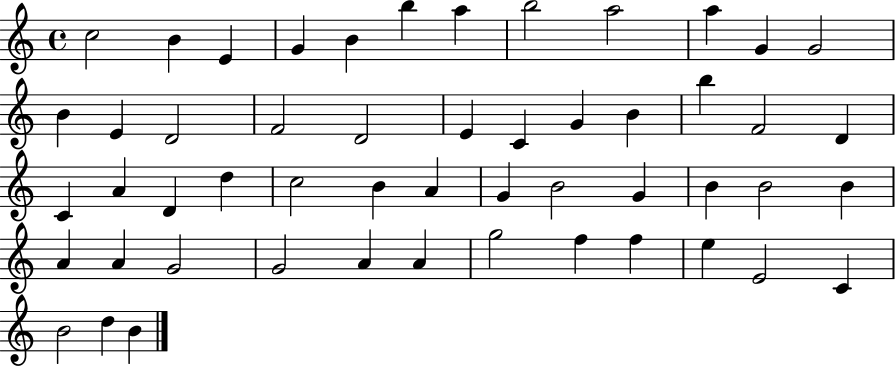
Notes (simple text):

C5/h B4/q E4/q G4/q B4/q B5/q A5/q B5/h A5/h A5/q G4/q G4/h B4/q E4/q D4/h F4/h D4/h E4/q C4/q G4/q B4/q B5/q F4/h D4/q C4/q A4/q D4/q D5/q C5/h B4/q A4/q G4/q B4/h G4/q B4/q B4/h B4/q A4/q A4/q G4/h G4/h A4/q A4/q G5/h F5/q F5/q E5/q E4/h C4/q B4/h D5/q B4/q